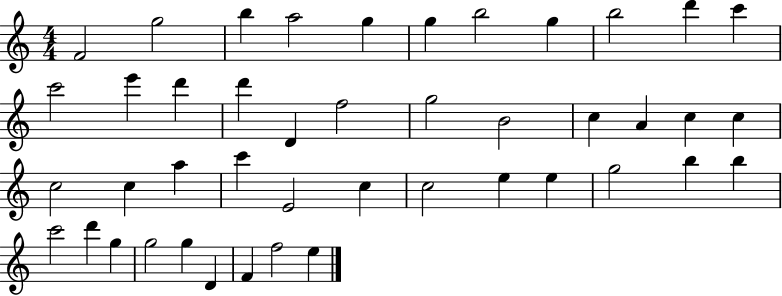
F4/h G5/h B5/q A5/h G5/q G5/q B5/h G5/q B5/h D6/q C6/q C6/h E6/q D6/q D6/q D4/q F5/h G5/h B4/h C5/q A4/q C5/q C5/q C5/h C5/q A5/q C6/q E4/h C5/q C5/h E5/q E5/q G5/h B5/q B5/q C6/h D6/q G5/q G5/h G5/q D4/q F4/q F5/h E5/q